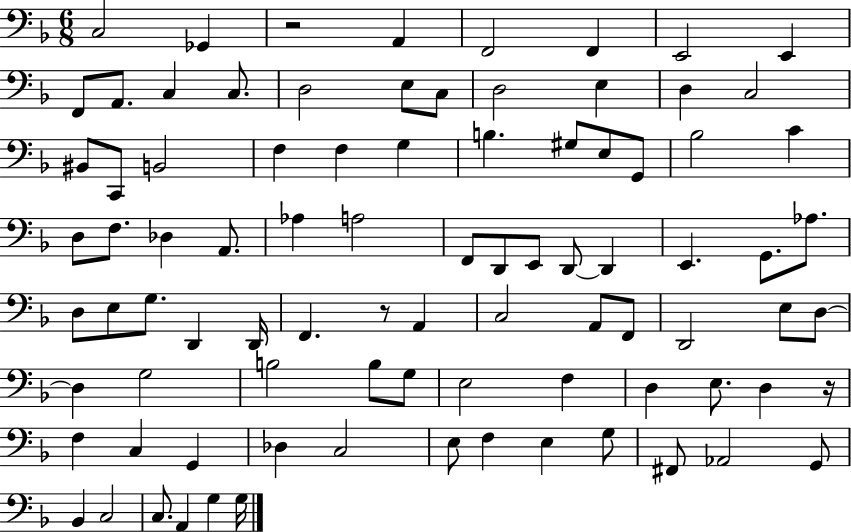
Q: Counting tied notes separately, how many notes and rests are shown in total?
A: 88